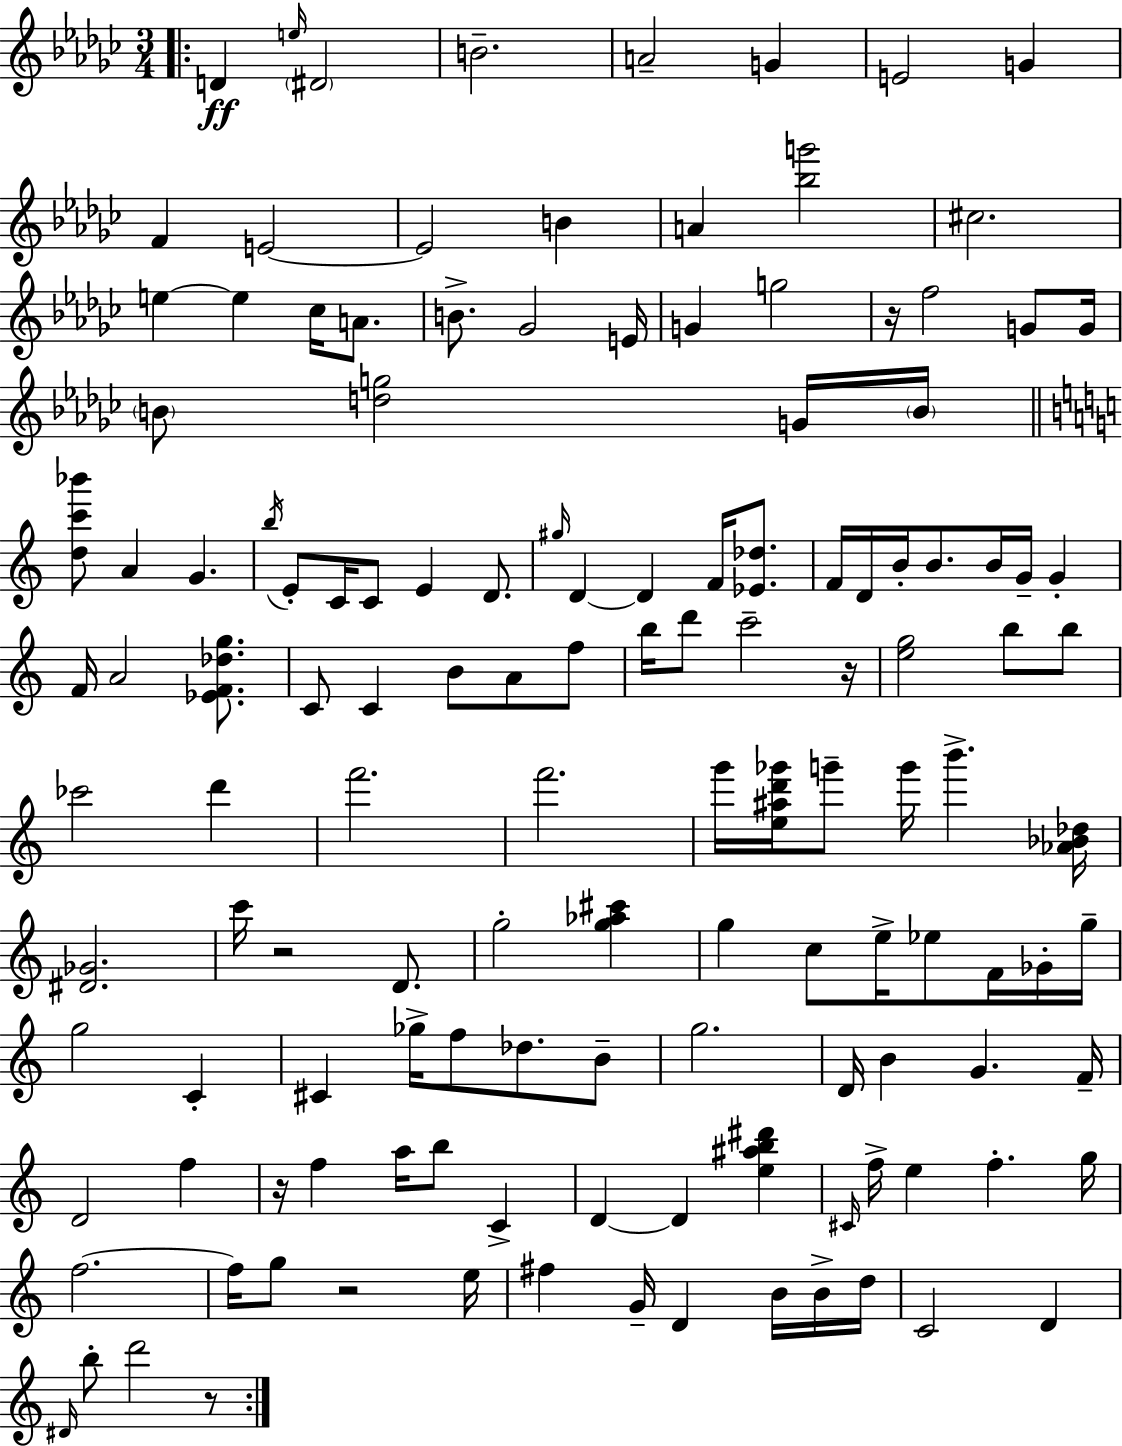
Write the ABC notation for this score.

X:1
T:
M:3/4
L:1/8
K:Ebm
|: !ff!=D2 {=e/2} ^D4 | !tenuto!=B6 | !tenuto!=A4 =G2 | =E4 =G2 |
F2 =E4- | =E4 =B2 | =A2 [b=g']4 | ^c6 |
=e2- =e2 c/2 =A3/2 | !accent!=B3/2 G4 =E/2 | =G2 =g4 | z/2 f4 =G =G/2 |
=B [=d=g]4 =G/2 =B/2 ||
K:Am
[dc'_b'] A2 G3 | {/b/2} .E C/2 C E2 D3/2 | {^g/2} D2- D2 F/2 [_E_d]3/2 | F/2 D/2 .B/2 B3/2 B/2 !tenuto!G/2 .G2 |
F/2 A4 [_EF_dg]3/2 | C C2 B A f | b/2 d' !tenuto!c'4 z/2 | [eg]4 b b |
_c'4 d'2 | f'6 | f'6 | g'/2 [e^ad'_g']/2 !tenuto!=g' =g'/2 !accent!b'3 [_A_B_d]/2 |
[^D_G]6 | c'/2 z4 D3/2 | .g4 [g_a^c']2 | g2 c !accent!e/2 _e F/2 ._G/2 !tenuto!=g/2 |
g4 .C2 | ^C2 !accent!_g/2 f _d3/2 !tenuto!B | g6 | D/2 B2 G3 !tenuto!F/2 |
D4 f2 | z/2 f2 a/2 b !accent!C2 | D2- D2 [e^ab^d']2 | {^C/2} !accent!f/2 e2 .f3 g/2 |
f6- | f/2 g z4 e/2 | ^f2 !tenuto!G/2 D2 B/2 !accent!B/2 d/2 | C4 D2 |
{^D/2} .b =d'4 z :|